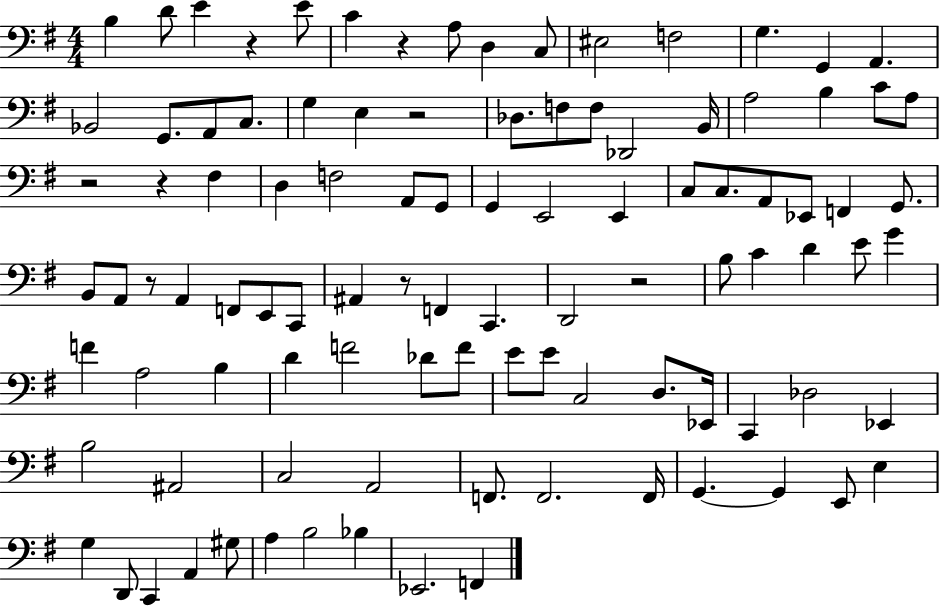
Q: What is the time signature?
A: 4/4